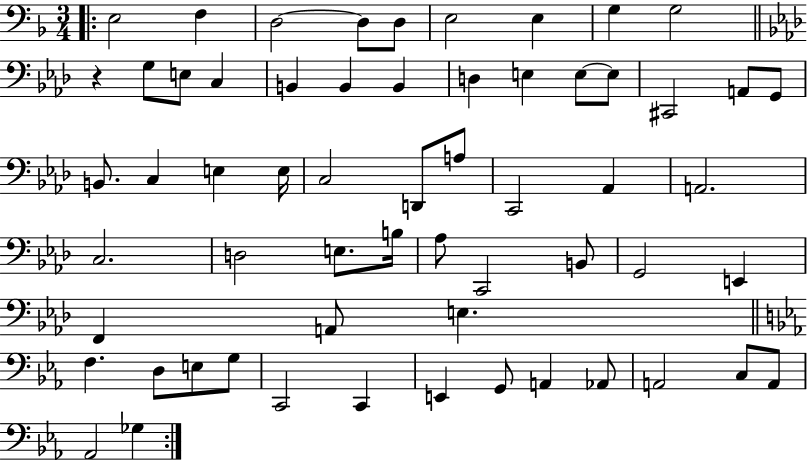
E3/h F3/q D3/h D3/e D3/e E3/h E3/q G3/q G3/h R/q G3/e E3/e C3/q B2/q B2/q B2/q D3/q E3/q E3/e E3/e C#2/h A2/e G2/e B2/e. C3/q E3/q E3/s C3/h D2/e A3/e C2/h Ab2/q A2/h. C3/h. D3/h E3/e. B3/s Ab3/e C2/h B2/e G2/h E2/q F2/q A2/e E3/q. F3/q. D3/e E3/e G3/e C2/h C2/q E2/q G2/e A2/q Ab2/e A2/h C3/e A2/e Ab2/h Gb3/q